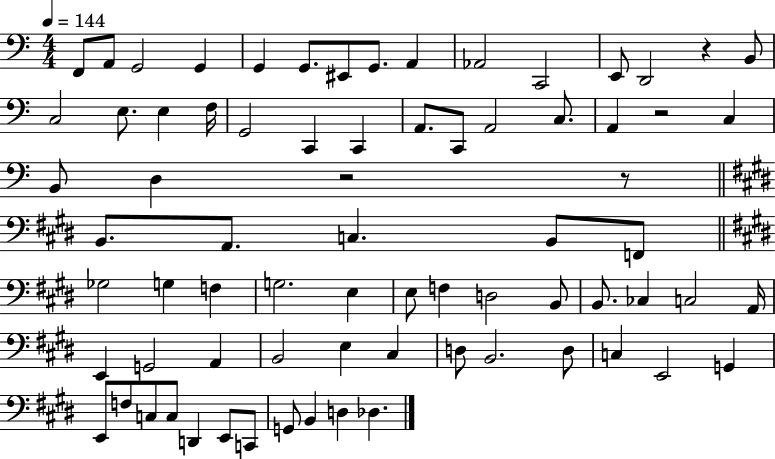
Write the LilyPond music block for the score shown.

{
  \clef bass
  \numericTimeSignature
  \time 4/4
  \key c \major
  \tempo 4 = 144
  f,8 a,8 g,2 g,4 | g,4 g,8. eis,8 g,8. a,4 | aes,2 c,2 | e,8 d,2 r4 b,8 | \break c2 e8. e4 f16 | g,2 c,4 c,4 | a,8. c,8 a,2 c8. | a,4 r2 c4 | \break b,8 d4 r2 r8 | \bar "||" \break \key e \major b,8. a,8. c4. b,8 f,8 | \bar "||" \break \key e \major ges2 g4 f4 | g2. e4 | e8 f4 d2 b,8 | b,8. ces4 c2 a,16 | \break e,4 g,2 a,4 | b,2 e4 cis4 | d8 b,2. d8 | c4 e,2 g,4 | \break e,8 f8 c8 c8 d,4 e,8 c,8 | g,8 b,4 d4 des4. | \bar "|."
}